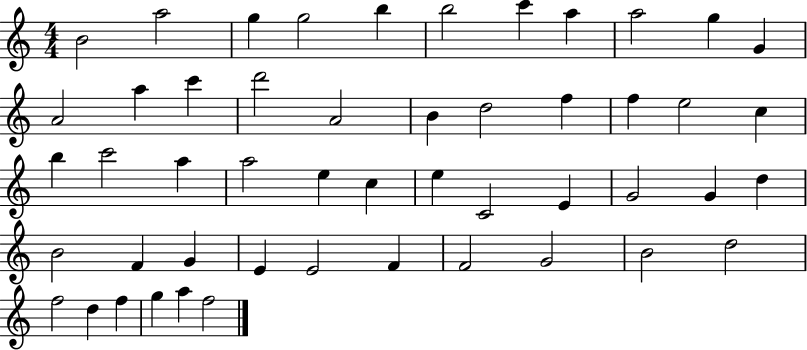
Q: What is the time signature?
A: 4/4